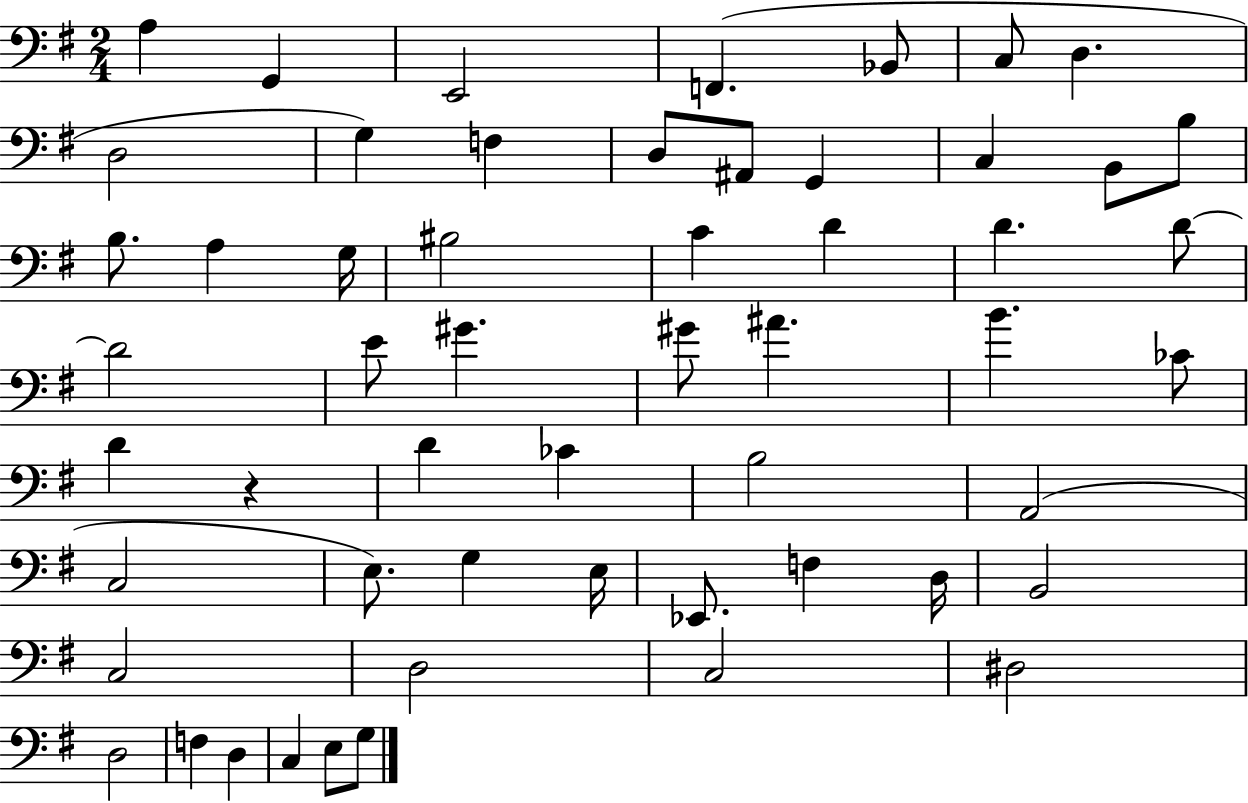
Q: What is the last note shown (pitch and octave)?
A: G3